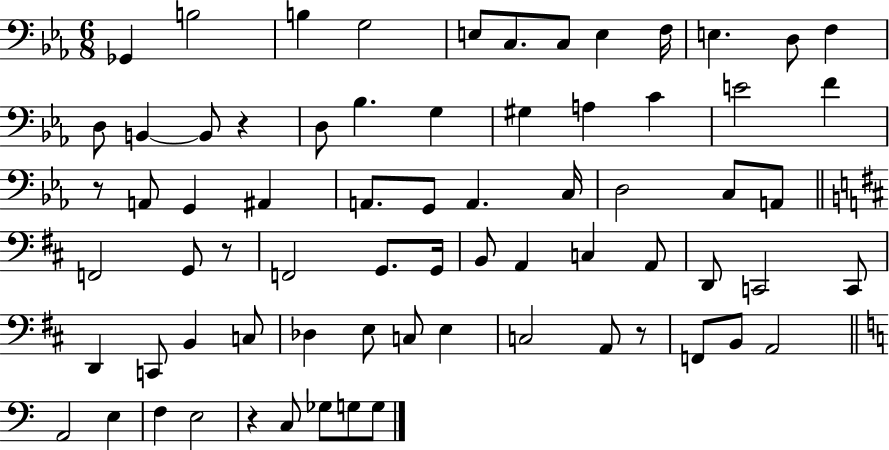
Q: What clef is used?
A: bass